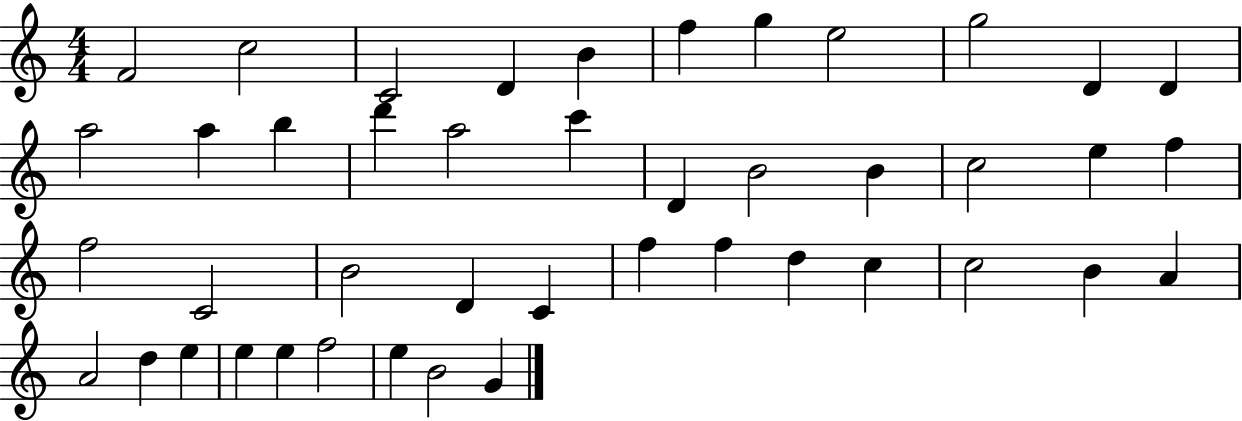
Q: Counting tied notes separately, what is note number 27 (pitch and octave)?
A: D4